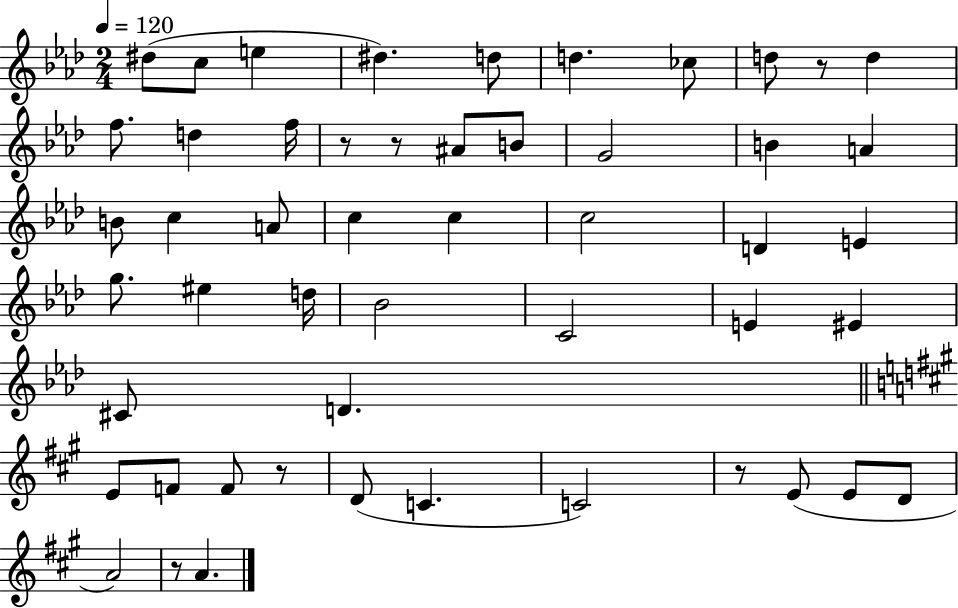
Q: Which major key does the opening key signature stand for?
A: Ab major